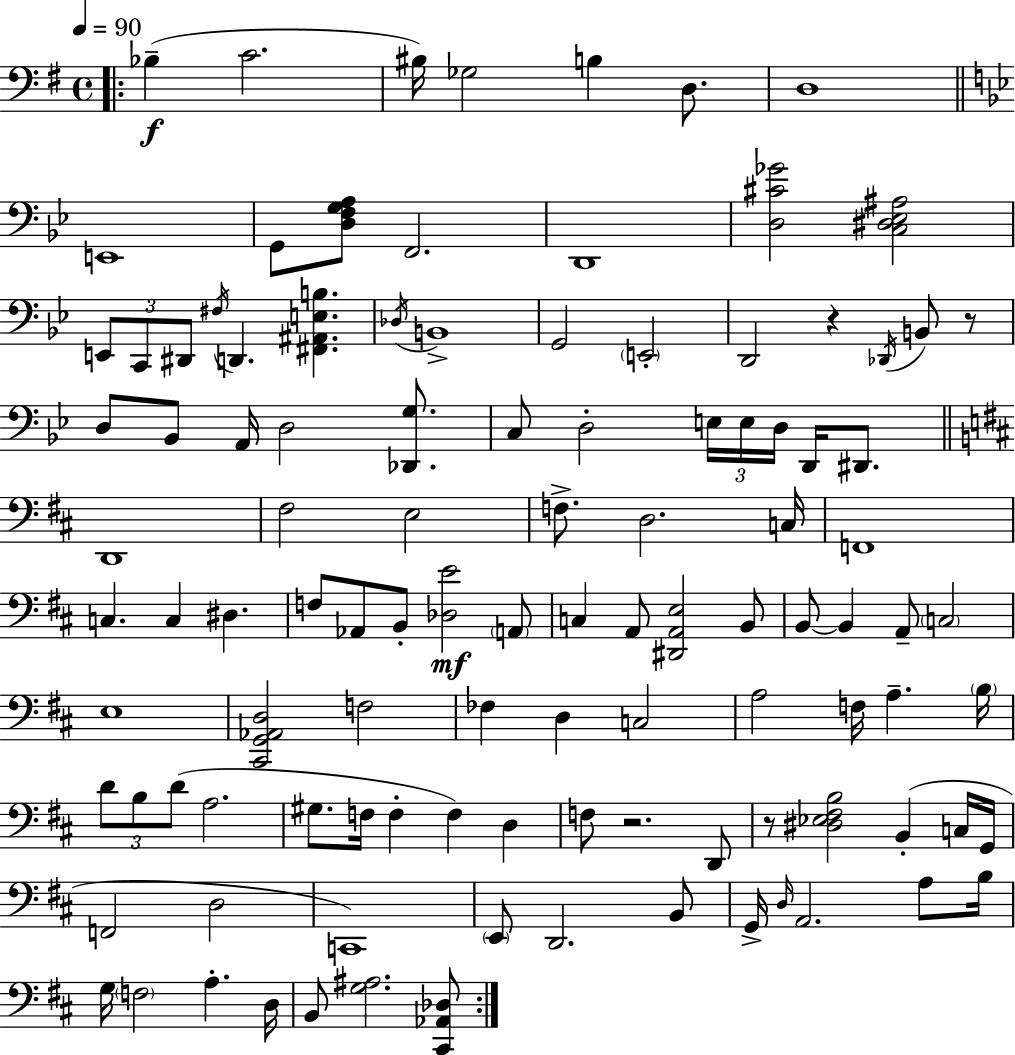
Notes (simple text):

Bb3/q C4/h. B#3/s Gb3/h B3/q D3/e. D3/w E2/w G2/e [D3,F3,G3,A3]/e F2/h. D2/w [D3,C#4,Gb4]/h [C3,D#3,Eb3,A#3]/h 3(E2/e C2/e D#2/e) {F#3/s} D2/q. [F#2,A#2,E3,B3]/q. {Db3/s} B2/w G2/h E2/h D2/h R/q {Db2/s} B2/e R/e D3/e Bb2/e A2/s D3/h [Db2,G3]/e. C3/e D3/h 3(E3/s E3/s D3/s) D2/s D#2/e. D2/w F#3/h E3/h F3/e. D3/h. C3/s F2/w C3/q. C3/q D#3/q. F3/e Ab2/e B2/e [Db3,E4]/h A2/e C3/q A2/e [D#2,A2,E3]/h B2/e B2/e B2/q A2/e C3/h E3/w [C#2,G2,Ab2,D3]/h F3/h Fb3/q D3/q C3/h A3/h F3/s A3/q. B3/s 3(D4/e B3/e D4/e) A3/h. G#3/e. F3/s F3/q F3/q D3/q F3/e R/h. D2/e R/e [D#3,Eb3,F#3,B3]/h B2/q C3/s G2/s F2/h D3/h C2/w E2/e D2/h. B2/e G2/s {D3/s} A2/h. A3/e B3/s G3/s F3/h A3/q. D3/s B2/e [G3,A#3]/h. [C#2,Ab2,Db3]/e